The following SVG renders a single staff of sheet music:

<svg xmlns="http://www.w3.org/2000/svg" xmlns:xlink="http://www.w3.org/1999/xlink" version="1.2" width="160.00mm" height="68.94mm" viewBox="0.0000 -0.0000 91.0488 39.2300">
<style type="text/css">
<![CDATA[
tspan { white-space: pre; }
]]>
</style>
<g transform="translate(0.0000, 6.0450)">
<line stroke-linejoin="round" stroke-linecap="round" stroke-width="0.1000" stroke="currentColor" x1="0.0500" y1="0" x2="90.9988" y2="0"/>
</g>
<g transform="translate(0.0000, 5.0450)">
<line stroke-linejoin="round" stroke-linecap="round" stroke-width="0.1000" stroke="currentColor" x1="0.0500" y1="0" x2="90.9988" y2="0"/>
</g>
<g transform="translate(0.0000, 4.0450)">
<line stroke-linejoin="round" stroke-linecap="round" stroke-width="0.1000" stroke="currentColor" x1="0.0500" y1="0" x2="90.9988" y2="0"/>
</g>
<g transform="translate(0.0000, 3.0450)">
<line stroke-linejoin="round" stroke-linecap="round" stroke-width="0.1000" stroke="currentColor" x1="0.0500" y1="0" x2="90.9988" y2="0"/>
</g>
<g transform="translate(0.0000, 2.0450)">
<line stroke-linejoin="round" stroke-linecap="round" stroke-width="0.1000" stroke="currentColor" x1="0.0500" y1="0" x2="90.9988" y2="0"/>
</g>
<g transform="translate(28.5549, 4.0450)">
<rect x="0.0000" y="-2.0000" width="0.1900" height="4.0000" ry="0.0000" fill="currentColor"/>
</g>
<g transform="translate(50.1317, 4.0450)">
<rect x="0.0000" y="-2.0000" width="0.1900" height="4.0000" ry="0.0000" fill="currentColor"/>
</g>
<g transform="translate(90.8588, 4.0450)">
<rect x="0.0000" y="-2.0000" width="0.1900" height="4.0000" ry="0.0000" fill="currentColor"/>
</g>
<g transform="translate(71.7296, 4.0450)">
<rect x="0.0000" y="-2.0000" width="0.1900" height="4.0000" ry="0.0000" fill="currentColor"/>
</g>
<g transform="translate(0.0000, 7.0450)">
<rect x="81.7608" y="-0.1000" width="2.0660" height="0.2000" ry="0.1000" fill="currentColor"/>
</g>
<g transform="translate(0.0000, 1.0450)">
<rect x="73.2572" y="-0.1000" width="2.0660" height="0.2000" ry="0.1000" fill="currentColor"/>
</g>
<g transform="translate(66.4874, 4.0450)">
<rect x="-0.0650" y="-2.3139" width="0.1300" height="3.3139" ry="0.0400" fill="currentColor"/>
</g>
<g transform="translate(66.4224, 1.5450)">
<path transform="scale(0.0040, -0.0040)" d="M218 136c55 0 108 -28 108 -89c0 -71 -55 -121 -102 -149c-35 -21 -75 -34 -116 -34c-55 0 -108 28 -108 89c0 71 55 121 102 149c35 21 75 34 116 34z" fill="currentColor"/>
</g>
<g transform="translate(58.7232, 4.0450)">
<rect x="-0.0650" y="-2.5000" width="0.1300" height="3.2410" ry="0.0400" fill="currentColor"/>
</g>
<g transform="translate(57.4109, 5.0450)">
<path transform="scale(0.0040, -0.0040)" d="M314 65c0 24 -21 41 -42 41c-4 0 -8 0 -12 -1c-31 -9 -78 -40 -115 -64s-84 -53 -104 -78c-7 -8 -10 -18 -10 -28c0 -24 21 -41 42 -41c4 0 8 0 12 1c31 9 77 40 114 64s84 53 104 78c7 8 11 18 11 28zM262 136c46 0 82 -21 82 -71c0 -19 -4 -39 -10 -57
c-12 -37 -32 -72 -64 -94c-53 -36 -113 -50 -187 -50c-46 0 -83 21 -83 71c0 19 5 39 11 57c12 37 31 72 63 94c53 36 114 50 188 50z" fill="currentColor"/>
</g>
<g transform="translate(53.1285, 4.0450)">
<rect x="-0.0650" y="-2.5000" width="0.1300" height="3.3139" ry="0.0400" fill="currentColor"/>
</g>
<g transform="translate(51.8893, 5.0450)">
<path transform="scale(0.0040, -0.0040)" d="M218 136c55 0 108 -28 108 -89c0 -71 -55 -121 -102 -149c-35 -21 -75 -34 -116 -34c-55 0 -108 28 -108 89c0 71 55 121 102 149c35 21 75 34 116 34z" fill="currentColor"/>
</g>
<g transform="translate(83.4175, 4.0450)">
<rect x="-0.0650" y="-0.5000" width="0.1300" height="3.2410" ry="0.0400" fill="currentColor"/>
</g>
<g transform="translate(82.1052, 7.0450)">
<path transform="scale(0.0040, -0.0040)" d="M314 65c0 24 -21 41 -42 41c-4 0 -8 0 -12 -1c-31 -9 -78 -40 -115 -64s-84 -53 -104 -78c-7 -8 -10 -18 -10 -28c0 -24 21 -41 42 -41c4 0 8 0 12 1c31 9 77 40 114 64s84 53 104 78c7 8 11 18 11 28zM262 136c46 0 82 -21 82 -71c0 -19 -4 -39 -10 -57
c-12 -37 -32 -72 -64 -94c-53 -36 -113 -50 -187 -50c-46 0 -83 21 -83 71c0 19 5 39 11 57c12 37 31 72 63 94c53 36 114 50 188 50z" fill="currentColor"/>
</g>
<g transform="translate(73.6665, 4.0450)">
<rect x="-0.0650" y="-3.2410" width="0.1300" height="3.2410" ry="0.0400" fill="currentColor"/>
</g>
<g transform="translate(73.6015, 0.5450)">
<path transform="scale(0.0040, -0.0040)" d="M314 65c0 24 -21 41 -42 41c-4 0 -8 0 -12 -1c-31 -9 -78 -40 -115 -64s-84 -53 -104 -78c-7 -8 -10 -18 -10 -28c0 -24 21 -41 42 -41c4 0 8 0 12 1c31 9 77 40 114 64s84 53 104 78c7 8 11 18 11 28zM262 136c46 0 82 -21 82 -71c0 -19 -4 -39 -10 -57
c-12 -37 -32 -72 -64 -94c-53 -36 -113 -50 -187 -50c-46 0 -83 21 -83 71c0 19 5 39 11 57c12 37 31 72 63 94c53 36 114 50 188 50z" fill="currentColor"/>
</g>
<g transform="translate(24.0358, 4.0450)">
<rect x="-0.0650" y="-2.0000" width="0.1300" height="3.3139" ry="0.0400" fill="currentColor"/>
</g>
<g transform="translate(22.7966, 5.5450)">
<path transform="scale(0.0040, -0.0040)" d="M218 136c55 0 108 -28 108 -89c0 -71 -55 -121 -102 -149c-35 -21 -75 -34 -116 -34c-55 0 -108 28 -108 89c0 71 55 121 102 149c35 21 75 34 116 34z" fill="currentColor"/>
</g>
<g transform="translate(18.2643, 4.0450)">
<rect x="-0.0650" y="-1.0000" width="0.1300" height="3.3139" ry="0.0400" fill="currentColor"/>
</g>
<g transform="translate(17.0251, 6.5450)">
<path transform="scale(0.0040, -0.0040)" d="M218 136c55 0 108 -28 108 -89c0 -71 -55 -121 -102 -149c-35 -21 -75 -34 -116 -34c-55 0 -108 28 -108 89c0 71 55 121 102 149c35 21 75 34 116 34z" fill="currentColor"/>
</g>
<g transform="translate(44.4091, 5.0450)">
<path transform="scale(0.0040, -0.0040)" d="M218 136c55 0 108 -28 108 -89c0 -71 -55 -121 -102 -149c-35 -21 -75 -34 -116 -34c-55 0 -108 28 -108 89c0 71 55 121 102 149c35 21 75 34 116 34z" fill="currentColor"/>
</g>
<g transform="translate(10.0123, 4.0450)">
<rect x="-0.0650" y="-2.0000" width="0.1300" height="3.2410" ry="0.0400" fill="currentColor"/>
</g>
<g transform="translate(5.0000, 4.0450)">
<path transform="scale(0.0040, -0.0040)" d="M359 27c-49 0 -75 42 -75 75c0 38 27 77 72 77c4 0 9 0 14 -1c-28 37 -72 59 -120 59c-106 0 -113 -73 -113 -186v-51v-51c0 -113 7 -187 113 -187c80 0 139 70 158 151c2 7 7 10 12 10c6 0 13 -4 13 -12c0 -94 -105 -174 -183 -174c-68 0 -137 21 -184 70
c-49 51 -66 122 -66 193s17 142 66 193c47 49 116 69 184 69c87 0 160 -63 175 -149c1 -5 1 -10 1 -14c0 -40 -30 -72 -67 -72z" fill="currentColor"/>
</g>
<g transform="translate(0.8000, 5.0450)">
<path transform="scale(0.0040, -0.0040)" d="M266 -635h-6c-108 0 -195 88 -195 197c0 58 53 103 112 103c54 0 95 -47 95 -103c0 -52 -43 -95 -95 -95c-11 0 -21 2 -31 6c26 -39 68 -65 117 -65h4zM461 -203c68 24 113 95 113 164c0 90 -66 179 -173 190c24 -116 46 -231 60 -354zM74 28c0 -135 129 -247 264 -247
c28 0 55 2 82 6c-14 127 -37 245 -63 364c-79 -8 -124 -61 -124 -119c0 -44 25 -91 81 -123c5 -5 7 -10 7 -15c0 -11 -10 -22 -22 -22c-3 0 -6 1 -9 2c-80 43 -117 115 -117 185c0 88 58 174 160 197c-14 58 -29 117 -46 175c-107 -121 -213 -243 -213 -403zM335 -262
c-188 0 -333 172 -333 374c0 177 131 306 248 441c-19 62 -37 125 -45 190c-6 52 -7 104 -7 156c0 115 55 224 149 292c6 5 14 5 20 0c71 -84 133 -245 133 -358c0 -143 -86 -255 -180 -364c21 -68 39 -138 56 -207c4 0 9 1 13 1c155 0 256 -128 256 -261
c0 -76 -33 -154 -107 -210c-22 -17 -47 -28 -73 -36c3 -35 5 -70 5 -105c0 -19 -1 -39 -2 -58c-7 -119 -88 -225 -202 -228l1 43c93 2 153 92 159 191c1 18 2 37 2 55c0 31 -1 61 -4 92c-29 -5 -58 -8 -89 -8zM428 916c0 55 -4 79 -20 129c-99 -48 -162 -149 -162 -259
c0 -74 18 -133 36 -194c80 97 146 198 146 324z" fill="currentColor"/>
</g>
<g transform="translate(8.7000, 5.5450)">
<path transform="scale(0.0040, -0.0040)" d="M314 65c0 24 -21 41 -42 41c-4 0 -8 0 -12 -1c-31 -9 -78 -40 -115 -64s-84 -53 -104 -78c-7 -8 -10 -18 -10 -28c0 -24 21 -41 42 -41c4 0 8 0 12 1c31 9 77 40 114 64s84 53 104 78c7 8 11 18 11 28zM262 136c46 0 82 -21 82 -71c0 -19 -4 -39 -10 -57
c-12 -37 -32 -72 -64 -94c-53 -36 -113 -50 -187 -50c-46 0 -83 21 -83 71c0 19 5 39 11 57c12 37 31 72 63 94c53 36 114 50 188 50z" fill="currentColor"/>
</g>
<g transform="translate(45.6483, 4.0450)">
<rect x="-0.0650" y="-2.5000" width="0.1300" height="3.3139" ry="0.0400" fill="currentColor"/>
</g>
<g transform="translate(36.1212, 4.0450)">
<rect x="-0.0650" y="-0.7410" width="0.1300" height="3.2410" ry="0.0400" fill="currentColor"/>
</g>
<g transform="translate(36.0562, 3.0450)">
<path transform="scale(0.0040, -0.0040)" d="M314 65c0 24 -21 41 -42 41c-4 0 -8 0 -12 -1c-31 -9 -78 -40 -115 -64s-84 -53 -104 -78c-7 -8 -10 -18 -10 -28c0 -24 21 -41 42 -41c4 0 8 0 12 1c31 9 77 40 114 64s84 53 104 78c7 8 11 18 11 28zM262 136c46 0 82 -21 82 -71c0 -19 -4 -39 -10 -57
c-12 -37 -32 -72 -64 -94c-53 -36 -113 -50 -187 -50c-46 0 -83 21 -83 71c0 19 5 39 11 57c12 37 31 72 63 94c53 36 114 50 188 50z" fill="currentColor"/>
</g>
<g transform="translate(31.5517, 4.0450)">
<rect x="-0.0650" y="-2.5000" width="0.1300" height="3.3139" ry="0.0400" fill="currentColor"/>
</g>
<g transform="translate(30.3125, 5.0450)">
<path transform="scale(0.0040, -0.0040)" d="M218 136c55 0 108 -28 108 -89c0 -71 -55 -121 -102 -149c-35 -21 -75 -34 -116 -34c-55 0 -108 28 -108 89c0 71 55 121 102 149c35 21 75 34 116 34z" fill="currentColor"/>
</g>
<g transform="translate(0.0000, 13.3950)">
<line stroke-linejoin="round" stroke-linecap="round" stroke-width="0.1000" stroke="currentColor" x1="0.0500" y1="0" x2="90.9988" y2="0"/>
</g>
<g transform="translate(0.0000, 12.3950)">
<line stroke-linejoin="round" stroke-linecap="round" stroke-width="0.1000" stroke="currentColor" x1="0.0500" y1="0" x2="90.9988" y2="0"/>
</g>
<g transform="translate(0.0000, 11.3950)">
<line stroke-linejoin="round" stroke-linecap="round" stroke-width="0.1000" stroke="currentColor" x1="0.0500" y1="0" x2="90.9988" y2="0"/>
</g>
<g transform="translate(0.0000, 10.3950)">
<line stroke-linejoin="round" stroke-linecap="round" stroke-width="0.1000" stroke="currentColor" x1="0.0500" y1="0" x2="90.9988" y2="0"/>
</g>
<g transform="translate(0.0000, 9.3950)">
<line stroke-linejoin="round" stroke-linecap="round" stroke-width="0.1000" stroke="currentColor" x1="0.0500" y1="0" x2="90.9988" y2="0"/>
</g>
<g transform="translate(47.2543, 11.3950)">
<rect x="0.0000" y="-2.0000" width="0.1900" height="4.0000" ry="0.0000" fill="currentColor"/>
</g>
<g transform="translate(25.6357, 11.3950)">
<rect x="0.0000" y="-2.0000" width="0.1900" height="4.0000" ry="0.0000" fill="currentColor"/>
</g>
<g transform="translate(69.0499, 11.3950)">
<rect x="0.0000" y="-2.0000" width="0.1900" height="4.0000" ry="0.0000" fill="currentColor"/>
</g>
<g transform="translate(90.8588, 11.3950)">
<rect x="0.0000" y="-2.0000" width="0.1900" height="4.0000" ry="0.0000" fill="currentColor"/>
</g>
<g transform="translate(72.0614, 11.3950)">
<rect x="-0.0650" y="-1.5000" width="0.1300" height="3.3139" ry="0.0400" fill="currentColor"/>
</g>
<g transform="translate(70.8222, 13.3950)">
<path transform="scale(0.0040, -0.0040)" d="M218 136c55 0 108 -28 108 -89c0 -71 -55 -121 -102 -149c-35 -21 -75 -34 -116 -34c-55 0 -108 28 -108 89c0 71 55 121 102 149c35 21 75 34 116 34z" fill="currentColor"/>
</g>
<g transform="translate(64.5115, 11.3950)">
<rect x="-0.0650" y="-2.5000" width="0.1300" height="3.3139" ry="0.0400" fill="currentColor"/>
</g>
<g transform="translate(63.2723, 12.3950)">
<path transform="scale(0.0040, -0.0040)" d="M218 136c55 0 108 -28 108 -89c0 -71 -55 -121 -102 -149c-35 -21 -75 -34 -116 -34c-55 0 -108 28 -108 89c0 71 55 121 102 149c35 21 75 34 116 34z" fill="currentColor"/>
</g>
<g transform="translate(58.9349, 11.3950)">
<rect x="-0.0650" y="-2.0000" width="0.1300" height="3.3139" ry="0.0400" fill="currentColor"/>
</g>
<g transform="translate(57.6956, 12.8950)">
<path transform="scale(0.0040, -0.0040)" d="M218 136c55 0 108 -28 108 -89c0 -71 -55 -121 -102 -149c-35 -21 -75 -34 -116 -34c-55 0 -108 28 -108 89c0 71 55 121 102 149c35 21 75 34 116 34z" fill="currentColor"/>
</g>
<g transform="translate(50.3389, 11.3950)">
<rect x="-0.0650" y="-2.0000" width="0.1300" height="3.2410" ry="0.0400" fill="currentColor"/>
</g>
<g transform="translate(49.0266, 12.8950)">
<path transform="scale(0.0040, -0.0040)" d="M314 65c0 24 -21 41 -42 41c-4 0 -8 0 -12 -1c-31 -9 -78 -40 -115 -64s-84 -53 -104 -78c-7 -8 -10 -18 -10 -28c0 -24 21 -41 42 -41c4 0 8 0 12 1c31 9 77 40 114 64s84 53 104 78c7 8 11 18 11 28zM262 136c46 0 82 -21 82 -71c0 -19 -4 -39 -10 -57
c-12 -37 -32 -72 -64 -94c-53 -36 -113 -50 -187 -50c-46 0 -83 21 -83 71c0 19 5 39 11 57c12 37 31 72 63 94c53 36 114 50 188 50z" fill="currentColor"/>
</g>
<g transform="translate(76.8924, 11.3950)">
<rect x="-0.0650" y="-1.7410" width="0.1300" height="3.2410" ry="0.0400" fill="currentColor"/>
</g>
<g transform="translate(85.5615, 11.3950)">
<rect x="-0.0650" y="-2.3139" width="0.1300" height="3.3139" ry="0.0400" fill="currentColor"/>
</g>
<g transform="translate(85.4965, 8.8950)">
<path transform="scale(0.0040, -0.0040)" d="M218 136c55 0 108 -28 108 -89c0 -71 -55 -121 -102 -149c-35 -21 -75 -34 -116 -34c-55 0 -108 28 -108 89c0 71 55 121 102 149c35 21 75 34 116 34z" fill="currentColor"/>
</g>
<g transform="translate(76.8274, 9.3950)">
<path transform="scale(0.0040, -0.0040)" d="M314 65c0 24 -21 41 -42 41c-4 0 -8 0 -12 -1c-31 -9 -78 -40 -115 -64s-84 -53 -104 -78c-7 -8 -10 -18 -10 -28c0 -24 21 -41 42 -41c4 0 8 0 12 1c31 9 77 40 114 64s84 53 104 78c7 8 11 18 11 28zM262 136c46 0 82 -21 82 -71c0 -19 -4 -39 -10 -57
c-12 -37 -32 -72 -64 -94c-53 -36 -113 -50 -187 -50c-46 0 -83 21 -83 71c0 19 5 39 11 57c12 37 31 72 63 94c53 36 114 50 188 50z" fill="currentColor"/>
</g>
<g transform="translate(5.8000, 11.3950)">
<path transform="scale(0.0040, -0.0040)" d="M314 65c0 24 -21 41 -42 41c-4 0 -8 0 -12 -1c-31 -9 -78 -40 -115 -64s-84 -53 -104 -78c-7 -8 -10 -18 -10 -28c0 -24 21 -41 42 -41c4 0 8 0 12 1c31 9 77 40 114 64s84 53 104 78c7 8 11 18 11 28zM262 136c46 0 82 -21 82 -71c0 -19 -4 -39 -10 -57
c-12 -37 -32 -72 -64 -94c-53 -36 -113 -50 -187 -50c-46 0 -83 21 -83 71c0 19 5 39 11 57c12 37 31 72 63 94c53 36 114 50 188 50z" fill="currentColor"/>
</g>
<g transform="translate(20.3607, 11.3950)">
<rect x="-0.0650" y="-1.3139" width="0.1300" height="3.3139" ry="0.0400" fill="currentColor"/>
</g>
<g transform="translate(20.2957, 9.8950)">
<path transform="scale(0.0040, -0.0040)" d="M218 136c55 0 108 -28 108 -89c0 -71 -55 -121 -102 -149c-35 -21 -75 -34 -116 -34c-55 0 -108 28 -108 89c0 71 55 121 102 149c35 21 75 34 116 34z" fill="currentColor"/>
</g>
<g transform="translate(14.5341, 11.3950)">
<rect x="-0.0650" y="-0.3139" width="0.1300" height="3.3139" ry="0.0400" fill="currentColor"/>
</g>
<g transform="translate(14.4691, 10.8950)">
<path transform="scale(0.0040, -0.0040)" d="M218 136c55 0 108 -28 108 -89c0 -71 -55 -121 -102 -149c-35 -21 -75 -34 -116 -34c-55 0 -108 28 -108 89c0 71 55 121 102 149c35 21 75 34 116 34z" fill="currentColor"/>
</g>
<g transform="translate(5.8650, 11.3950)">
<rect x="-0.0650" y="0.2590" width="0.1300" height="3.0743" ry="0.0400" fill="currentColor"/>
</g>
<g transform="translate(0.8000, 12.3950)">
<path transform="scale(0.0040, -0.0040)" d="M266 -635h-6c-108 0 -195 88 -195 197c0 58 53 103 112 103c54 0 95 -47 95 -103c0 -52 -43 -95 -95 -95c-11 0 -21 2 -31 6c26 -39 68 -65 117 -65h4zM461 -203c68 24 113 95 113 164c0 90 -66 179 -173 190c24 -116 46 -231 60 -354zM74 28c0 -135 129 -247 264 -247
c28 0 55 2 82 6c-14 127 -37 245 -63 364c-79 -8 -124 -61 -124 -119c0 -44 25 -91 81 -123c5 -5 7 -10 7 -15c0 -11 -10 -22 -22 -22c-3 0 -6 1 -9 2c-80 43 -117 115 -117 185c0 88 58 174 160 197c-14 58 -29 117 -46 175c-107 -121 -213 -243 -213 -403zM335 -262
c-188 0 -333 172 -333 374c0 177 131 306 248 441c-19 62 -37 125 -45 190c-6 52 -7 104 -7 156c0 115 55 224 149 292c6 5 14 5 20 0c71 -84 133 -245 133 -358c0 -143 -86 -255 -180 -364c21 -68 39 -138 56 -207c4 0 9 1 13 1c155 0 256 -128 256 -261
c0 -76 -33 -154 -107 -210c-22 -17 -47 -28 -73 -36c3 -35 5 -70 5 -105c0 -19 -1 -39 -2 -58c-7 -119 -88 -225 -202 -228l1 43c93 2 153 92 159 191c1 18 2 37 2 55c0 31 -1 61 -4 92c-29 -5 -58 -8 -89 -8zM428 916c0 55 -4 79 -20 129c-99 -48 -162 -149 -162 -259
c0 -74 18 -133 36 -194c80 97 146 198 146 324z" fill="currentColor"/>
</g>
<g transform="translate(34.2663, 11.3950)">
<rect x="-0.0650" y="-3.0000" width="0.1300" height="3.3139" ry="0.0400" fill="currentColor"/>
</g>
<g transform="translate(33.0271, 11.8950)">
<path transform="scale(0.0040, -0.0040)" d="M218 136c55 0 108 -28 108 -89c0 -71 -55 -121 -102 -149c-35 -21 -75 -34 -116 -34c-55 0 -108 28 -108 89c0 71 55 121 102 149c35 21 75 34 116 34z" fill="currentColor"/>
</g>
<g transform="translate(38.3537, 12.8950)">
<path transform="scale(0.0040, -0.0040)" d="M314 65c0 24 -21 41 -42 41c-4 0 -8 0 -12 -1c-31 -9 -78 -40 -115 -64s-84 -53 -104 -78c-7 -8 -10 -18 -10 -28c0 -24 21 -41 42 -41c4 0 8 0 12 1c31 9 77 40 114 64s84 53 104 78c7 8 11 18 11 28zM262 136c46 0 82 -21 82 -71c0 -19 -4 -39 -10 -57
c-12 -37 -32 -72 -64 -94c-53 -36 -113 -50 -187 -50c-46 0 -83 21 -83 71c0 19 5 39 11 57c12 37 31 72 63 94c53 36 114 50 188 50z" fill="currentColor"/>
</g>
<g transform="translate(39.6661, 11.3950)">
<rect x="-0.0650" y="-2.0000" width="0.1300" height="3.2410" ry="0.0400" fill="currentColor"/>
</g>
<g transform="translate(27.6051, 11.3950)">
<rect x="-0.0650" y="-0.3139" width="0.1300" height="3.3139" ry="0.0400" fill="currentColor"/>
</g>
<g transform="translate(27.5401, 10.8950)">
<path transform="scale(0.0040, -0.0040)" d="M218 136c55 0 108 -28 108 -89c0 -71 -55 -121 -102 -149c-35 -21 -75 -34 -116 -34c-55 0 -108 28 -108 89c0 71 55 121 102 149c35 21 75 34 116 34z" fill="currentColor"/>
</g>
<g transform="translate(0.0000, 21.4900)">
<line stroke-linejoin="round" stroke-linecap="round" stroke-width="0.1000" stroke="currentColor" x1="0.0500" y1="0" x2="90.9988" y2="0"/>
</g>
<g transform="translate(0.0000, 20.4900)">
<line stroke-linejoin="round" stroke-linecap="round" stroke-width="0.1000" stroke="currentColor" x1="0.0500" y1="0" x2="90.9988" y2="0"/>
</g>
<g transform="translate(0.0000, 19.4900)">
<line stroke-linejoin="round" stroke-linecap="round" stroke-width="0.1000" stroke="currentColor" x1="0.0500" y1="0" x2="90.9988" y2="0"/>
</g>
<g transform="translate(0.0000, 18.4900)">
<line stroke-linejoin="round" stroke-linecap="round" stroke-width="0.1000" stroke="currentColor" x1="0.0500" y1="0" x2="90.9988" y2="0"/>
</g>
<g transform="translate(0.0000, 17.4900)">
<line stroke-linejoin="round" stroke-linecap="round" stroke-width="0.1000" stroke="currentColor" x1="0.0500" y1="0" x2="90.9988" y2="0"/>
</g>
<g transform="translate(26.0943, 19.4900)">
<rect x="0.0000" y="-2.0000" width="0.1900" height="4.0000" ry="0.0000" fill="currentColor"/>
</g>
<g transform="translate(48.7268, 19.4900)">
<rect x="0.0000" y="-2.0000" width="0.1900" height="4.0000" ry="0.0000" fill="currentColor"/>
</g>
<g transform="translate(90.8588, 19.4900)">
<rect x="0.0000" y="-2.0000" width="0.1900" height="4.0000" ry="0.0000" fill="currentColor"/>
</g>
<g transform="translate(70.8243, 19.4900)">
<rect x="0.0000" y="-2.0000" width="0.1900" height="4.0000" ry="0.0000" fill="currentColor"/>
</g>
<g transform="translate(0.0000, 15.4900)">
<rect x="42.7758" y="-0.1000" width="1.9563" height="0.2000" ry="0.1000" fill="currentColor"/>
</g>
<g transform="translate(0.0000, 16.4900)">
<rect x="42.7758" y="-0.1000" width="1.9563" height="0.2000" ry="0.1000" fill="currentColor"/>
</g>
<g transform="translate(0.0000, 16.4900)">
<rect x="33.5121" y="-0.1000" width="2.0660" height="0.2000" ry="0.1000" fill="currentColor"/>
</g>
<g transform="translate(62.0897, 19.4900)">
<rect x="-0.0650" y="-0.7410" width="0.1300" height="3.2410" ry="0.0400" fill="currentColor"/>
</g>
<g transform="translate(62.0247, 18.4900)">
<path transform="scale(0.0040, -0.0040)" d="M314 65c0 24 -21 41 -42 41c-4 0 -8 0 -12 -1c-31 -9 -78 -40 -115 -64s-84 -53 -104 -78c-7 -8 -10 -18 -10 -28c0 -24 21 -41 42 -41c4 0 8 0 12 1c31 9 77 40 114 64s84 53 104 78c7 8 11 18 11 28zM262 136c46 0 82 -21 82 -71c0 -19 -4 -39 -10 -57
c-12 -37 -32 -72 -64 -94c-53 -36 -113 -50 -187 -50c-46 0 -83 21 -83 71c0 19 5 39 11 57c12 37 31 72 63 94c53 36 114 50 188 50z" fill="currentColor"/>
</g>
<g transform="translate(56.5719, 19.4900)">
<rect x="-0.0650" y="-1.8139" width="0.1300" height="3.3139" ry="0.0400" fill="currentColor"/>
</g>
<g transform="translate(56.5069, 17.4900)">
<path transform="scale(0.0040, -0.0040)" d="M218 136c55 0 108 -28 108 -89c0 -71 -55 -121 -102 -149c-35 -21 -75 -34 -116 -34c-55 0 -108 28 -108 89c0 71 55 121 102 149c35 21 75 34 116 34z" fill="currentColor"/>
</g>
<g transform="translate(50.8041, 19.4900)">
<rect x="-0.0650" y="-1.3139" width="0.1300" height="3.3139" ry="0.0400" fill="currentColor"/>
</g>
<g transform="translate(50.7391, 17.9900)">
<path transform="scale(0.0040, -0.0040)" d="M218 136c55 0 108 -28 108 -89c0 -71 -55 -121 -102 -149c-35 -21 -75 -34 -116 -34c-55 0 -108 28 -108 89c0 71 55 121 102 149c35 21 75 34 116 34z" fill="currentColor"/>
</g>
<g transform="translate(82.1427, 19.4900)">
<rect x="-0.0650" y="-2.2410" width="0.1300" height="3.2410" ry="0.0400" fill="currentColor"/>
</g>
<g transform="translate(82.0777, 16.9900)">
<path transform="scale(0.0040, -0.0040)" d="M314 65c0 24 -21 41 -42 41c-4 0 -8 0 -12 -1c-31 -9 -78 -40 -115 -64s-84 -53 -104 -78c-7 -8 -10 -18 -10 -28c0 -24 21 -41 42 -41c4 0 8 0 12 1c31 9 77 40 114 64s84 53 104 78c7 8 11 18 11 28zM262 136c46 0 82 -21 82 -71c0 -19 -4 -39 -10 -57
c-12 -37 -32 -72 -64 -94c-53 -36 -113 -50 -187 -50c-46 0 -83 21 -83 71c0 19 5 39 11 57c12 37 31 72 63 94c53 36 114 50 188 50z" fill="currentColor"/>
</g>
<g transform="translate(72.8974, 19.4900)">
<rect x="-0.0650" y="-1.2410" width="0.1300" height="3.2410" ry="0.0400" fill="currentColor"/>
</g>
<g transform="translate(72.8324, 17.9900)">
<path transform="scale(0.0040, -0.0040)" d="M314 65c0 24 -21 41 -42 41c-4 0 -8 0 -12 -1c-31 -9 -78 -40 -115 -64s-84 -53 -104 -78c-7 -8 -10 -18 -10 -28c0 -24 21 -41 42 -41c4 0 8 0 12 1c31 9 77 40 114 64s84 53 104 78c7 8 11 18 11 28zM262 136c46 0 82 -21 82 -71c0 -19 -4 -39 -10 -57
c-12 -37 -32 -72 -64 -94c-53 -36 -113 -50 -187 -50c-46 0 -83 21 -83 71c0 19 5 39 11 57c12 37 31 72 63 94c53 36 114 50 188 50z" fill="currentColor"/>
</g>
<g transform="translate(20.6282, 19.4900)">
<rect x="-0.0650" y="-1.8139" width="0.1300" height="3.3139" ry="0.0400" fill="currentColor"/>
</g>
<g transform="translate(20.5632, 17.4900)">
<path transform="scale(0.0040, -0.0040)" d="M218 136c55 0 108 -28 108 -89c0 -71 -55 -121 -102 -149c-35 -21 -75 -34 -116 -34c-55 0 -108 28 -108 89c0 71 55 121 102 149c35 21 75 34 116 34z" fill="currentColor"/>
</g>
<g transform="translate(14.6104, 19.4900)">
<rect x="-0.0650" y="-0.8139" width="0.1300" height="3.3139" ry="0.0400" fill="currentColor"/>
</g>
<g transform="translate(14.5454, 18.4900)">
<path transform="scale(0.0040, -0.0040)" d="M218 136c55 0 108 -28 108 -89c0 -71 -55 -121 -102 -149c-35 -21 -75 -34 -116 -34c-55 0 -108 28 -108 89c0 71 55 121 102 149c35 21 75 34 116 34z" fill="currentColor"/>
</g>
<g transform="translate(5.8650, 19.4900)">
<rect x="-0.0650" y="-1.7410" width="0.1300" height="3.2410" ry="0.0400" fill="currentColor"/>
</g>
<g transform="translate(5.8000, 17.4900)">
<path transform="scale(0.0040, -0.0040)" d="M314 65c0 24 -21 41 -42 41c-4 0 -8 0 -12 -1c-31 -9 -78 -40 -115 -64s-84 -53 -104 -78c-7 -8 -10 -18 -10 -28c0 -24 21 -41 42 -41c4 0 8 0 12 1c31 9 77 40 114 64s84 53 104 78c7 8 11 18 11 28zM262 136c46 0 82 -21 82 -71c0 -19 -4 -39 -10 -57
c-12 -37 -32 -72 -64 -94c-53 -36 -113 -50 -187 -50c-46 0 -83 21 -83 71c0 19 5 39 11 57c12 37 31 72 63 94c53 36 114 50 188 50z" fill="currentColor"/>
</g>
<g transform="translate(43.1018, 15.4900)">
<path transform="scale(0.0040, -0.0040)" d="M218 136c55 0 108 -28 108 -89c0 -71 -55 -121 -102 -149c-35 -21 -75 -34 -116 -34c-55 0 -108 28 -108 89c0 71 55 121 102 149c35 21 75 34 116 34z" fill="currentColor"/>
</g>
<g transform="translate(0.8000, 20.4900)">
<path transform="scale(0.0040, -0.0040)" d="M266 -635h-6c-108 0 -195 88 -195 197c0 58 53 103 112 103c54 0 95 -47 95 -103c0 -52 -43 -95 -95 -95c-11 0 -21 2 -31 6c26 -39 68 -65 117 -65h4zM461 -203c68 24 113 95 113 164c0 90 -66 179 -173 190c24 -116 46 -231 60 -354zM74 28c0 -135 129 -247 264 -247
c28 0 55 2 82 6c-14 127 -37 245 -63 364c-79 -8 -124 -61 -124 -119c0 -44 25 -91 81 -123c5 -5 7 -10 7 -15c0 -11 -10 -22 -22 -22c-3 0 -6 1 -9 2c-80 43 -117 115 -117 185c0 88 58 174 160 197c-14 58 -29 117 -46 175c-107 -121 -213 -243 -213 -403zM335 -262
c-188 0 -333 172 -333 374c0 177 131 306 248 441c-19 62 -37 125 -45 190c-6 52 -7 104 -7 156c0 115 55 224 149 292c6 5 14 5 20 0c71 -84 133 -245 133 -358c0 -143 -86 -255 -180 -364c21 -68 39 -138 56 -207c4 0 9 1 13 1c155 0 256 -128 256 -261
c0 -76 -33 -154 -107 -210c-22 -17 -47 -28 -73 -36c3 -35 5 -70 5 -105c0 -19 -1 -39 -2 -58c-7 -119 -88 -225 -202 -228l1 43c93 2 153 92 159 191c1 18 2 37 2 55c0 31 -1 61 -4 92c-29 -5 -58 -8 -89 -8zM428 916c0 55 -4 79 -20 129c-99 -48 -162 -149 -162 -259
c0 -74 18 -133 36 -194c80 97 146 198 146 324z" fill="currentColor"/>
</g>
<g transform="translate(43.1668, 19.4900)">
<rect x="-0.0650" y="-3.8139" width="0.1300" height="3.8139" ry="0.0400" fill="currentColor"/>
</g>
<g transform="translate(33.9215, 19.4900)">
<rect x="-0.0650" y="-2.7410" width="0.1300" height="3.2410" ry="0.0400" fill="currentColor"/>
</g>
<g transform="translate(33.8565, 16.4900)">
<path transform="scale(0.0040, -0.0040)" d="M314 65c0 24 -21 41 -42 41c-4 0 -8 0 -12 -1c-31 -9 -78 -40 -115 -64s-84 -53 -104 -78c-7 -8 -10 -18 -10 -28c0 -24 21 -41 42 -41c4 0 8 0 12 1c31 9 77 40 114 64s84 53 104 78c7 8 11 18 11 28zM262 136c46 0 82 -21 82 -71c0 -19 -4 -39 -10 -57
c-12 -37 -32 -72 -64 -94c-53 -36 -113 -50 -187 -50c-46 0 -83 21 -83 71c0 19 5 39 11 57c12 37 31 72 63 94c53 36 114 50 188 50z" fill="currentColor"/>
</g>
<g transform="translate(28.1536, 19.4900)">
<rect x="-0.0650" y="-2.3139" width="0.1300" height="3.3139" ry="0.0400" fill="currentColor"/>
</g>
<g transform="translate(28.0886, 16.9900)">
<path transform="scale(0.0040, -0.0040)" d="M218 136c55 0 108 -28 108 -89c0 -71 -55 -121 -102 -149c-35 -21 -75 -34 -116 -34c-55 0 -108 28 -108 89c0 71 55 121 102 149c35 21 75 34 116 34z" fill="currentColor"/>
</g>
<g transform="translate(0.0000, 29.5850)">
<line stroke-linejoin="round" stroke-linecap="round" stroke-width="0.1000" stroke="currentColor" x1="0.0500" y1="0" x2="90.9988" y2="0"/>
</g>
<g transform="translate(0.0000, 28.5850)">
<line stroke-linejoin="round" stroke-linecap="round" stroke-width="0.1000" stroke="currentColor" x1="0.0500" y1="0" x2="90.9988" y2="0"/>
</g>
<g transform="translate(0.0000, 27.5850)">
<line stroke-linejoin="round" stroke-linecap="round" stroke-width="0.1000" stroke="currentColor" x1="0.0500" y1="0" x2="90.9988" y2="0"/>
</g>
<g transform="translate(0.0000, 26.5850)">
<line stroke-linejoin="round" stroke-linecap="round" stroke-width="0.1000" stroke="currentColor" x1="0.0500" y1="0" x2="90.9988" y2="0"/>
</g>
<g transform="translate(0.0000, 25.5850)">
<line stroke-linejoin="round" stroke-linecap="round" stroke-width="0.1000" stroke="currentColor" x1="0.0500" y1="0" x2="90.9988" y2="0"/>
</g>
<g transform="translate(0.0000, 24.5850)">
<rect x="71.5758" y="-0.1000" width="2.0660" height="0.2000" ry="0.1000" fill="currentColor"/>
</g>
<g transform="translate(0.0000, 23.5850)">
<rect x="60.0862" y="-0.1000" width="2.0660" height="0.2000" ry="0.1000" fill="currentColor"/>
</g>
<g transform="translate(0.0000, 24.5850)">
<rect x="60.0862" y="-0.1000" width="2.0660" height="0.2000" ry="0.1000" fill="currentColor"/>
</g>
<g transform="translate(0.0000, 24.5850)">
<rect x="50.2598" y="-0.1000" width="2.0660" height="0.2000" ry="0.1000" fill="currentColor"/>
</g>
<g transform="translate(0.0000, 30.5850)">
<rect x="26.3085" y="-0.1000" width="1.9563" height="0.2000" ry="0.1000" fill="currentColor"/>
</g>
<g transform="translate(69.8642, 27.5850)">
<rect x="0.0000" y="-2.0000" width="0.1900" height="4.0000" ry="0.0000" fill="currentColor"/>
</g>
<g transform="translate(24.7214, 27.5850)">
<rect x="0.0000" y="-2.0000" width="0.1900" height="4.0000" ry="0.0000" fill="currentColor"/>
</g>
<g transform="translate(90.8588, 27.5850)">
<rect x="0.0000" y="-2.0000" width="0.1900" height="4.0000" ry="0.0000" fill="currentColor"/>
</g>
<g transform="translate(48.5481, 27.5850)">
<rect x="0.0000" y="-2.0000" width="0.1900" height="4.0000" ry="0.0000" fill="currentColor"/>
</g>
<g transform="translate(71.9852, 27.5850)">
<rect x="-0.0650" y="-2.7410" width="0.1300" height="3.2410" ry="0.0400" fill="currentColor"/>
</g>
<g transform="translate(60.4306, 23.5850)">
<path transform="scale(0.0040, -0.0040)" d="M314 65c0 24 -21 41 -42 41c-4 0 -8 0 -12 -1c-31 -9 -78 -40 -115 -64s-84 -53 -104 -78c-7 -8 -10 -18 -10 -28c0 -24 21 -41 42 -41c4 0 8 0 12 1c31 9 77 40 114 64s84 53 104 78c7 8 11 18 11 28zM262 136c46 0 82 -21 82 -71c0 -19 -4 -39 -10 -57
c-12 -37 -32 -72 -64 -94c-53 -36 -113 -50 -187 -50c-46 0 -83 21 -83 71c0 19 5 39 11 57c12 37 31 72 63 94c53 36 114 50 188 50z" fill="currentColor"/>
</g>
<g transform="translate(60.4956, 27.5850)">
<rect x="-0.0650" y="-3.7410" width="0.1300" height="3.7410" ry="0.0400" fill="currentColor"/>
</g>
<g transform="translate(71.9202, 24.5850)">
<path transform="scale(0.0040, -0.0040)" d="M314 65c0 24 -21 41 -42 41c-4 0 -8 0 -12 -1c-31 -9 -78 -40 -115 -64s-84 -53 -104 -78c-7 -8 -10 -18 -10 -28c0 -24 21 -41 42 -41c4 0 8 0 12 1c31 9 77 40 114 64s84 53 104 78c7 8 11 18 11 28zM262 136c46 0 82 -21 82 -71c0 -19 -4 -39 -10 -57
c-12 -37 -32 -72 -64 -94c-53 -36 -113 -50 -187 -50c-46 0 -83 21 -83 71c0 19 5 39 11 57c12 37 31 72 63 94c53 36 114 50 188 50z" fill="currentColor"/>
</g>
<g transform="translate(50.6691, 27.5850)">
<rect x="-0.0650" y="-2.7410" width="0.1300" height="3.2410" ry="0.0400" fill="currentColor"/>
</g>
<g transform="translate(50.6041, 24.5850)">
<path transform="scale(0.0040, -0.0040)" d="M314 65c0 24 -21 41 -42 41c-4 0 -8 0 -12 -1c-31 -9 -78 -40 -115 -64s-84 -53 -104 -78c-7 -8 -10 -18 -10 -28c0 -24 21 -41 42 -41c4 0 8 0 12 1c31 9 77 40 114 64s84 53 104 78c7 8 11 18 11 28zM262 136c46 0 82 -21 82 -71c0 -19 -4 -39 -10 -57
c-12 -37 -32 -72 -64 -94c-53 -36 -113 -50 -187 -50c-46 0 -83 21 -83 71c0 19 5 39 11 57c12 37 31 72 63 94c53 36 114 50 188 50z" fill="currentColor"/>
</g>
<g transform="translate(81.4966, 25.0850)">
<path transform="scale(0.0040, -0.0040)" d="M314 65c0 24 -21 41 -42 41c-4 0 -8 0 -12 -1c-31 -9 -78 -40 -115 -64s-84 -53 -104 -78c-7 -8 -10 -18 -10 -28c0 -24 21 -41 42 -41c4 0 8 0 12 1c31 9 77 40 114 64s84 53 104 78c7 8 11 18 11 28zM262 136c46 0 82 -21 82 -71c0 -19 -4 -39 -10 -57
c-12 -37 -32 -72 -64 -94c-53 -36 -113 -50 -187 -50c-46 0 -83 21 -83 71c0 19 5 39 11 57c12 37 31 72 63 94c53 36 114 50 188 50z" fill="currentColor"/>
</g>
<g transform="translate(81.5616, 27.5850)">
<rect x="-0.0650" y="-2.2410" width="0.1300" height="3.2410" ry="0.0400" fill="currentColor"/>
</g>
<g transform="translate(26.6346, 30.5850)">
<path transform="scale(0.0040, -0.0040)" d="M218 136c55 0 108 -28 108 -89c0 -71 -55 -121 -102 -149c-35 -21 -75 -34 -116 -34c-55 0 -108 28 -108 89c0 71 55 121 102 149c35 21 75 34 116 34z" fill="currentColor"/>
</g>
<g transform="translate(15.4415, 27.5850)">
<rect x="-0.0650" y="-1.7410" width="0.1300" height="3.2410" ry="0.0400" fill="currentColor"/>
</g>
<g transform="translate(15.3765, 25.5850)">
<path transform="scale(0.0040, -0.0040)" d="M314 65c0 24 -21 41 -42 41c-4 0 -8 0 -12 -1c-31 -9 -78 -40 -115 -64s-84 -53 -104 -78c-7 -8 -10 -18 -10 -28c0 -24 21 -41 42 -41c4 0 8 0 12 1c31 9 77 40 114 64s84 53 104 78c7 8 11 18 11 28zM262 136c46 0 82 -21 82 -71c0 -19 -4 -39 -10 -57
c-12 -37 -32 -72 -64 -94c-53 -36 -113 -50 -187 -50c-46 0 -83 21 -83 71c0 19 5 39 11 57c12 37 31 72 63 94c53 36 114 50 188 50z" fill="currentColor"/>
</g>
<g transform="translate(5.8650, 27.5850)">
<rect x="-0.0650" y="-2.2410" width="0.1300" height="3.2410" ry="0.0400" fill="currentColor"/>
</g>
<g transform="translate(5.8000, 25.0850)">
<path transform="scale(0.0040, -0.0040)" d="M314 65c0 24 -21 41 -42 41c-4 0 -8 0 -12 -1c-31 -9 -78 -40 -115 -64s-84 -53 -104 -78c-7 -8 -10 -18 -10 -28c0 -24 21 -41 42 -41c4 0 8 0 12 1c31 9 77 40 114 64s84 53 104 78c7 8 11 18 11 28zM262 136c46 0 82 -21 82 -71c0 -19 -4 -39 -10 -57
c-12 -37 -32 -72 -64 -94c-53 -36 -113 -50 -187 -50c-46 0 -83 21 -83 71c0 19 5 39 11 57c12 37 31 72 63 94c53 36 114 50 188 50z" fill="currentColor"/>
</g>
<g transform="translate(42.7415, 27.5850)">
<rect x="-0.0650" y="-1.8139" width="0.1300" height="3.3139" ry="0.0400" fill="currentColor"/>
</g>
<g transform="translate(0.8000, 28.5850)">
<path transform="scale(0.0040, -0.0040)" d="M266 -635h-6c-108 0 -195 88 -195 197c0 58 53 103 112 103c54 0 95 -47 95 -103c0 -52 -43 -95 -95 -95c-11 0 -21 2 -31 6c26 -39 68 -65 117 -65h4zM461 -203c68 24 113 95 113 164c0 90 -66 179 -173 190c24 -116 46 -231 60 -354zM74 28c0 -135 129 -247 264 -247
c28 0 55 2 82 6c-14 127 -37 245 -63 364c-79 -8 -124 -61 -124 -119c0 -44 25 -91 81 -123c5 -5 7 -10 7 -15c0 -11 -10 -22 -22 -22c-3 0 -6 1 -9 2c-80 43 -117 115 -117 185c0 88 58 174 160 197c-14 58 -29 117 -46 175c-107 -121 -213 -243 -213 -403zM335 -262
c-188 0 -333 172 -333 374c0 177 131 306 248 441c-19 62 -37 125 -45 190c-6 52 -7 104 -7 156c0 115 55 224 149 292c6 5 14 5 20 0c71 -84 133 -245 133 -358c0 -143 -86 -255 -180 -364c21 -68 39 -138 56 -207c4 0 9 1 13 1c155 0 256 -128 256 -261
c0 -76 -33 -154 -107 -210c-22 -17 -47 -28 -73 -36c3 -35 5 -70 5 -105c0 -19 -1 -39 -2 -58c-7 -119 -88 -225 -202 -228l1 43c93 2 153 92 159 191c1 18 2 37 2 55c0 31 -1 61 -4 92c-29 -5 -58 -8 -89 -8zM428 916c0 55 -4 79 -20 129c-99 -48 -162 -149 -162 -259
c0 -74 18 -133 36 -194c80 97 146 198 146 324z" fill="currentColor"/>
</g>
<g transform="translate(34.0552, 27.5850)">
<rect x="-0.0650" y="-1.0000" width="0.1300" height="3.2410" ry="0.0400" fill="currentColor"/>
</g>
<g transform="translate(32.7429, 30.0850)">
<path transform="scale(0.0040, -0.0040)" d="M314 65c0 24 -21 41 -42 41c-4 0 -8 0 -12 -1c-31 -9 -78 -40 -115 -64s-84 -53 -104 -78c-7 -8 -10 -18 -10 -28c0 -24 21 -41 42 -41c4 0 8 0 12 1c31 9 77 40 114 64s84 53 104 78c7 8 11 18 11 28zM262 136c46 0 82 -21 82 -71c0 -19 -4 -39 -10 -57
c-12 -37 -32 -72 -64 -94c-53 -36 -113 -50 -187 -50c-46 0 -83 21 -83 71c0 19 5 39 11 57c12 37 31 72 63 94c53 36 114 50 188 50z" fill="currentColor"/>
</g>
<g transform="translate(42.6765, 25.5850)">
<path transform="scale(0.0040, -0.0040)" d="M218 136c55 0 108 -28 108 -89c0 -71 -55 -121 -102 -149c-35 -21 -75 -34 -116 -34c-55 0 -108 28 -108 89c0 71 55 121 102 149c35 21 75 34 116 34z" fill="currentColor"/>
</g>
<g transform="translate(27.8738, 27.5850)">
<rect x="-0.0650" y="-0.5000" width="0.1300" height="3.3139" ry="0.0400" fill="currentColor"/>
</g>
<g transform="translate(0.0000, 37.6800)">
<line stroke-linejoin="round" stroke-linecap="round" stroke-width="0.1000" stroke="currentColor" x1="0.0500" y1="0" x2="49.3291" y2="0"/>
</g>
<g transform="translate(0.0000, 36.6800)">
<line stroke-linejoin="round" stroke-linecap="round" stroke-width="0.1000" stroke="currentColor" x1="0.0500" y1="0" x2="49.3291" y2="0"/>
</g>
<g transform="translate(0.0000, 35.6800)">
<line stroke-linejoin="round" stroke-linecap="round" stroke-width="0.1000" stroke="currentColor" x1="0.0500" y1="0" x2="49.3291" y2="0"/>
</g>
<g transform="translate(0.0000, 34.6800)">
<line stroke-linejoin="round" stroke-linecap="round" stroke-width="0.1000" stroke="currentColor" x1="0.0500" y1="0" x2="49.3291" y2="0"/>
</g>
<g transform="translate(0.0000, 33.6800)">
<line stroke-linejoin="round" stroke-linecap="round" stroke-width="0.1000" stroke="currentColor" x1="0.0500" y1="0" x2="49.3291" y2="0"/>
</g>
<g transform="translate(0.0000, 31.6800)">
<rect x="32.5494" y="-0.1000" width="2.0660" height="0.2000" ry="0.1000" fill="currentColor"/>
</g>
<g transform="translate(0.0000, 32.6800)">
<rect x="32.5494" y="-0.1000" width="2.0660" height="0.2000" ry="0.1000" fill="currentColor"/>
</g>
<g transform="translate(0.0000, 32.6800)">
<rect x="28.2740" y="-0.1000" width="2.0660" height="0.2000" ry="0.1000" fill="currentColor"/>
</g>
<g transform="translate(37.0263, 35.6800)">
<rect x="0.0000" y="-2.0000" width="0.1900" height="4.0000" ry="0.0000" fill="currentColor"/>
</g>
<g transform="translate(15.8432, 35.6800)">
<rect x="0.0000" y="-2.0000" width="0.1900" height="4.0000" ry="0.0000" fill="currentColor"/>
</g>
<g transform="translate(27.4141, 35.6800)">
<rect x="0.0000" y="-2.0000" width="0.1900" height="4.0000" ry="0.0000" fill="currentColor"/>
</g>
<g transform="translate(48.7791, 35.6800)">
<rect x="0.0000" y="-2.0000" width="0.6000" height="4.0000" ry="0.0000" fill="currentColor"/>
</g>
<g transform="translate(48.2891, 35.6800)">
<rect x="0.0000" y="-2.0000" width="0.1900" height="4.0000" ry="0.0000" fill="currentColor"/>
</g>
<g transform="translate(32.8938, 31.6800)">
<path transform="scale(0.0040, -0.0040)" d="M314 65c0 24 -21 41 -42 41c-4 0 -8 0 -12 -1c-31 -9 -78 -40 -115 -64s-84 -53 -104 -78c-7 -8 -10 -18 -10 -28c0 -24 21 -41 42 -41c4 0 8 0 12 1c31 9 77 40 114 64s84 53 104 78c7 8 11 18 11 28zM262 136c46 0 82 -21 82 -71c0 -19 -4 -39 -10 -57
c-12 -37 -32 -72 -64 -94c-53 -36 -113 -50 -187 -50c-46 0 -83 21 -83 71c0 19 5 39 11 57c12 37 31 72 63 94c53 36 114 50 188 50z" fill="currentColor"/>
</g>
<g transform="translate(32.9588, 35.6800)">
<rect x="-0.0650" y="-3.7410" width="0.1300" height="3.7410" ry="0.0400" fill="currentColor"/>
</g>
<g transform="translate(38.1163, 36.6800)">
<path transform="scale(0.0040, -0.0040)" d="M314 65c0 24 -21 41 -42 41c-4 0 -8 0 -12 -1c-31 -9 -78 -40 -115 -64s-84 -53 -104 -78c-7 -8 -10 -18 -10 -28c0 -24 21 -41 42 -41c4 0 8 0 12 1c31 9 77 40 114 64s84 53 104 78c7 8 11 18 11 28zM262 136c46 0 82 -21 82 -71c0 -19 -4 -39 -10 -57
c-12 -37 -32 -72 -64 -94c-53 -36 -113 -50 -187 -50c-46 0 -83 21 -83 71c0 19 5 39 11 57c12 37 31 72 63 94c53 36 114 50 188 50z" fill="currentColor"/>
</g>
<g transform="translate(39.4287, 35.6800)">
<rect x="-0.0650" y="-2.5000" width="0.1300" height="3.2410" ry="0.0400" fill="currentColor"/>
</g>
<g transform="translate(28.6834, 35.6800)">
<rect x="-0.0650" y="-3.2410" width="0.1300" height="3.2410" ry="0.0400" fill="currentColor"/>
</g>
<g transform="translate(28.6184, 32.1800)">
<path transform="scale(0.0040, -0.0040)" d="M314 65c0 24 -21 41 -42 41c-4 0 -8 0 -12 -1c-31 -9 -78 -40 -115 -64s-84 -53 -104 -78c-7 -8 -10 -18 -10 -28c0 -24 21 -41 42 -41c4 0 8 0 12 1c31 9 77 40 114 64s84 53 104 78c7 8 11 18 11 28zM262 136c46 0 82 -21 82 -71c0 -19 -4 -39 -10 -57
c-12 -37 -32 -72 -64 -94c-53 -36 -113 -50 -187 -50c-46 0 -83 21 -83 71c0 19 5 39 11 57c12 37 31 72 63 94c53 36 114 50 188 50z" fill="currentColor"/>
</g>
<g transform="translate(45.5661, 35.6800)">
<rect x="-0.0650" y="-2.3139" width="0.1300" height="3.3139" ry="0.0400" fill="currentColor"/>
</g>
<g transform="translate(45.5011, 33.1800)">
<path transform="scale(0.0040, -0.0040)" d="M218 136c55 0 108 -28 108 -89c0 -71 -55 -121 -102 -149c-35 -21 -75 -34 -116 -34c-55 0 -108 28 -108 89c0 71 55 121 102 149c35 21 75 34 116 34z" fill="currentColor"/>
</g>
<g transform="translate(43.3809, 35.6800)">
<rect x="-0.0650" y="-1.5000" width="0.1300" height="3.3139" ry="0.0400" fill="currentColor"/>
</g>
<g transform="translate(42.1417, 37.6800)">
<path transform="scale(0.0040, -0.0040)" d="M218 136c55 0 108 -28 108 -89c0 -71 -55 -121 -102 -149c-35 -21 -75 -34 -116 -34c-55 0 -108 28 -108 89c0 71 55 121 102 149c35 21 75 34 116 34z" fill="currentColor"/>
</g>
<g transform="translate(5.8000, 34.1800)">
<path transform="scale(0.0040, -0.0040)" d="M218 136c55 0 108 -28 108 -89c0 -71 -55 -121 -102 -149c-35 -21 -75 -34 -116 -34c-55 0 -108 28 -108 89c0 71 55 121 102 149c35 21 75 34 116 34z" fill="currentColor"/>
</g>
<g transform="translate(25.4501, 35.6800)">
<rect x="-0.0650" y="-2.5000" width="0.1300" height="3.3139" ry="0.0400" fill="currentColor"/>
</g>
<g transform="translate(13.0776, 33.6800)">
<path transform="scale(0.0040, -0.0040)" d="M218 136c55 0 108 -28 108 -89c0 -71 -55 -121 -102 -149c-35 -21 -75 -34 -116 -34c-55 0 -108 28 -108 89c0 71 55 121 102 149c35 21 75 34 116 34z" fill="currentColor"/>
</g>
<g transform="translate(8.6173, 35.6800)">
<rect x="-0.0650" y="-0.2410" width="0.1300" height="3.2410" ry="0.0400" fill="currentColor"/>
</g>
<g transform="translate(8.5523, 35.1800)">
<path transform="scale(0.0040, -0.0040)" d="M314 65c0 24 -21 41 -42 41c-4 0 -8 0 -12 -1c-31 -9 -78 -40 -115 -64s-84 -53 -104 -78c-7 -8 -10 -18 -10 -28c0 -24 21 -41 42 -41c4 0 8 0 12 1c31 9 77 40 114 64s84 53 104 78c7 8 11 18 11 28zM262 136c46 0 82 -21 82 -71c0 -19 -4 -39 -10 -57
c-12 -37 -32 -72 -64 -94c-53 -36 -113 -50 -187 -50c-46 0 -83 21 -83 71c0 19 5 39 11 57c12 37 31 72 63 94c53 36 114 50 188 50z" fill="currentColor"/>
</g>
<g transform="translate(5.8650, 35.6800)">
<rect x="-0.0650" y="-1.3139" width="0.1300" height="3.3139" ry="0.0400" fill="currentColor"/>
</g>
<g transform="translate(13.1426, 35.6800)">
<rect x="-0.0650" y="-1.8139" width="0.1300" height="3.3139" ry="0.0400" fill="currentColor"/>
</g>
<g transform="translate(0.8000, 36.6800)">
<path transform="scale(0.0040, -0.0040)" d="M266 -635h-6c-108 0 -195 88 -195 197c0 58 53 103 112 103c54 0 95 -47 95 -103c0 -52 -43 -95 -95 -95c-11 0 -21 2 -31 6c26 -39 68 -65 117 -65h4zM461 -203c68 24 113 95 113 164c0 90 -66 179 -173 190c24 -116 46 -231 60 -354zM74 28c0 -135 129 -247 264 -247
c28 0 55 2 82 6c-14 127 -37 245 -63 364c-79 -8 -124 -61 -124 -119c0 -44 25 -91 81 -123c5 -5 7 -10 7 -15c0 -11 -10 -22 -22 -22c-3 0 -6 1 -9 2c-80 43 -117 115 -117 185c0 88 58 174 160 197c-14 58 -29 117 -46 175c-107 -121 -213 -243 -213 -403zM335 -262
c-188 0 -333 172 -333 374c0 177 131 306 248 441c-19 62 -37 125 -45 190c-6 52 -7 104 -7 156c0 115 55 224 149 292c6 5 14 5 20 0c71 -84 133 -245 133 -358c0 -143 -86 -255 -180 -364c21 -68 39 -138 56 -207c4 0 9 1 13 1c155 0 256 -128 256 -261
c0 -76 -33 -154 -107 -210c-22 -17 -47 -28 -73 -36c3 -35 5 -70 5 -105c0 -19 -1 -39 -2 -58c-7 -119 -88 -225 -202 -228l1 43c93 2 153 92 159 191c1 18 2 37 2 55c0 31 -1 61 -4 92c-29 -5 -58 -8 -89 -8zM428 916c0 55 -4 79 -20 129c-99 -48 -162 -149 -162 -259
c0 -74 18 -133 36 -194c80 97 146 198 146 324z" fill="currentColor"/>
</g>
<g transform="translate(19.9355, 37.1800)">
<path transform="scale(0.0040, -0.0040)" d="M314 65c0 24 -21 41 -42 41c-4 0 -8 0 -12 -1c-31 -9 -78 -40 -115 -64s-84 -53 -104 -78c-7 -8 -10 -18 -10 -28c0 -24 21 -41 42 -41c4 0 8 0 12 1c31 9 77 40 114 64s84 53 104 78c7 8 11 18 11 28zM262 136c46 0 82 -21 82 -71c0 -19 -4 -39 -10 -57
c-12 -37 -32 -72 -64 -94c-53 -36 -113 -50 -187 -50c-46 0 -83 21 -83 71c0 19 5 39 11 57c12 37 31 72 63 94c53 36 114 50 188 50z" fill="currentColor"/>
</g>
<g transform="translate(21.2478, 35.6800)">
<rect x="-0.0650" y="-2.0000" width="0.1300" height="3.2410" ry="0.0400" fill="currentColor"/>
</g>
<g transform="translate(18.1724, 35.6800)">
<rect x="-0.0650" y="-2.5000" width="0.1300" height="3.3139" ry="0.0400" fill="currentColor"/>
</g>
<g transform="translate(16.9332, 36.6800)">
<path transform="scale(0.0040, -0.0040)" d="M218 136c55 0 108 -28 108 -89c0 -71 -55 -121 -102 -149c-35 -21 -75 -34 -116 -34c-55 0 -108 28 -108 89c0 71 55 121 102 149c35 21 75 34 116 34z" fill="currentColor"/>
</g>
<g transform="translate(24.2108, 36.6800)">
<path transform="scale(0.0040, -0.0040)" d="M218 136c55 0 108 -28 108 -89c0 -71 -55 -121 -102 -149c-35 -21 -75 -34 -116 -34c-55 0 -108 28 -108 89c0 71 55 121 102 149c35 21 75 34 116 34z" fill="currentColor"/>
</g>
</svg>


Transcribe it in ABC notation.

X:1
T:
M:C
L:1/8
K:C
F4 D2 F2 | G2 d4 G2 | G2 G4 g2 | b4 C4 |
B4 c2 e2 | c2 A2 F4 | F4 F2 G2 | E2 f4 g2 |
f4 d2 f2 | g2 a4 c'2 | e2 f2 d4 | e4 g4 |
g4 f4 | C2 D4 f2 | a4 c'4 | a4 g4 |
e2 c4 f2 | G2 F4 G2 | b4 c'4 | G4 E2 g2 |]